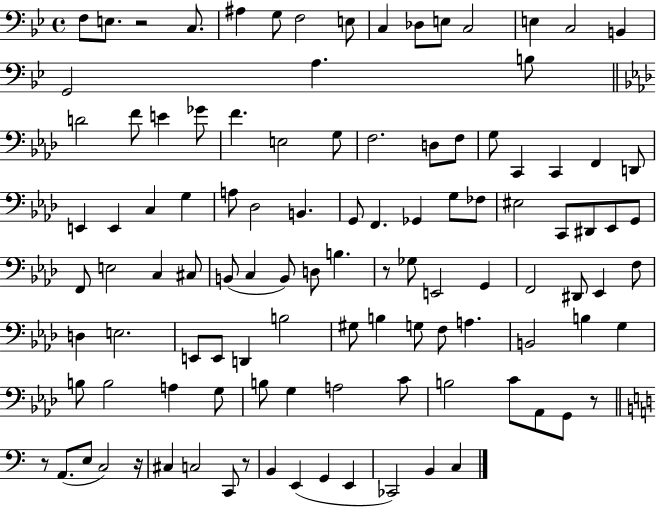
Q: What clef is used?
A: bass